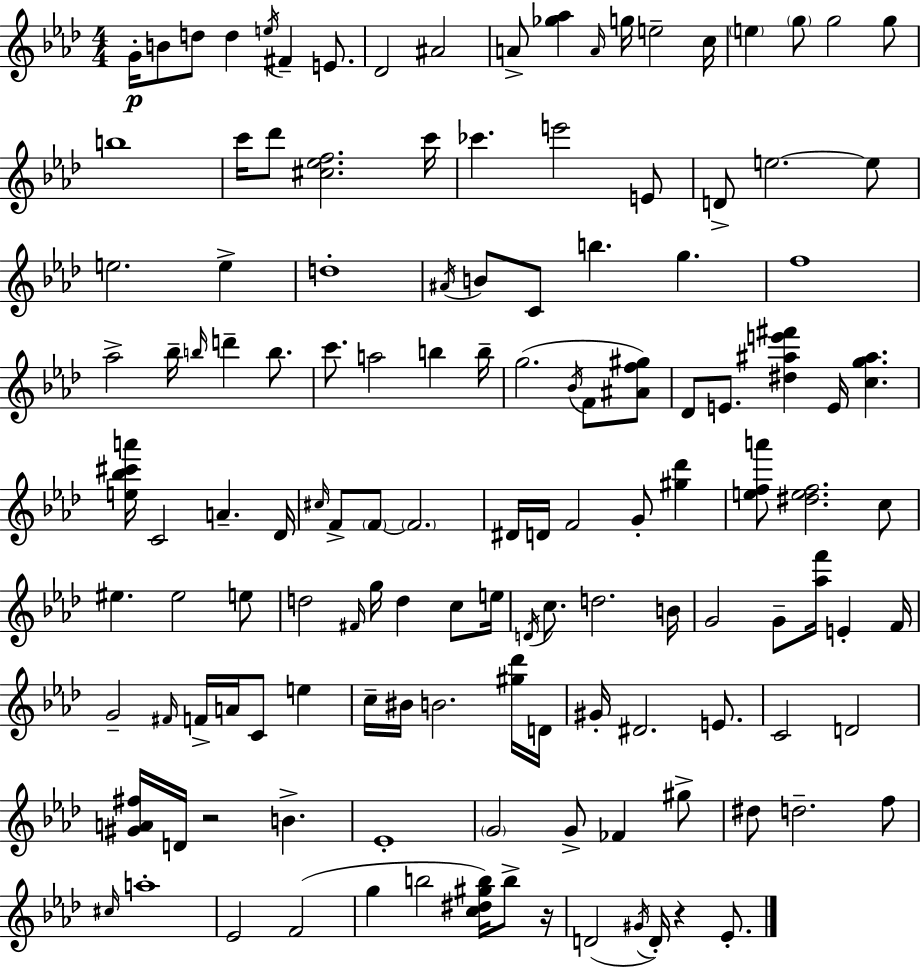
G4/s B4/e D5/e D5/q {E5/s} F#4/q E4/e. Db4/h A#4/h A4/e [Gb5,Ab5]/q {A4/s} G5/s E5/h C5/s E5/q G5/e G5/h G5/e B5/w C6/s Db6/e [C#5,Eb5,F5]/h. C6/s Cb6/q. E6/h E4/e D4/e E5/h. E5/e E5/h. E5/q D5/w {A#4/s} B4/e C4/e B5/q. G5/q. F5/w Ab5/h Bb5/s {B5/s} D6/q B5/e. C6/e. A5/h B5/q B5/s G5/h. {Bb4/s} F4/e [A#4,F5,G#5]/e Db4/e E4/e. [D#5,A#5,E6,F#6]/q E4/s [C5,G5,A#5]/q. [E5,Bb5,C#6,A6]/s C4/h A4/q. Db4/s {C#5/s} F4/e F4/e F4/h. D#4/s D4/s F4/h G4/e [G#5,Db6]/q [E5,F5,A6]/e [D#5,E5,F5]/h. C5/e E#5/q. E#5/h E5/e D5/h {F#4/s} G5/s D5/q C5/e E5/s {D4/s} C5/e. D5/h. B4/s G4/h G4/e [Ab5,F6]/s E4/q F4/s G4/h {F#4/s} F4/s A4/s C4/e E5/q C5/s B#4/s B4/h. [G#5,Db6]/s D4/s G#4/s D#4/h. E4/e. C4/h D4/h [G#4,A4,F#5]/s D4/s R/h B4/q. Eb4/w G4/h G4/e Fb4/q G#5/e D#5/e D5/h. F5/e {C#5/s} A5/w Eb4/h F4/h G5/q B5/h [C5,D#5,G#5,B5]/s B5/e R/s D4/h {G#4/s} D4/s R/q Eb4/e.